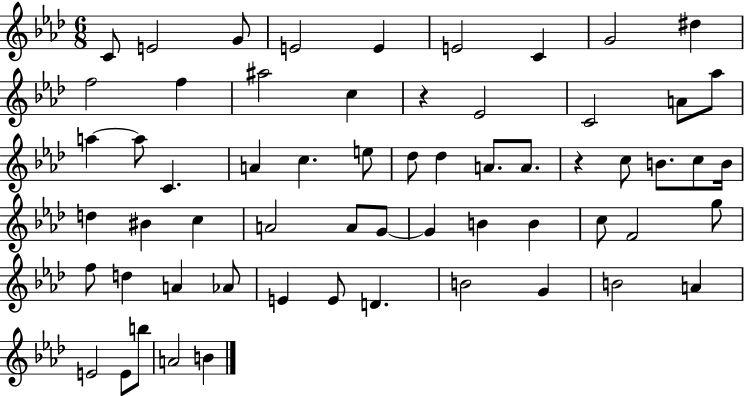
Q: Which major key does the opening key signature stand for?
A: Ab major